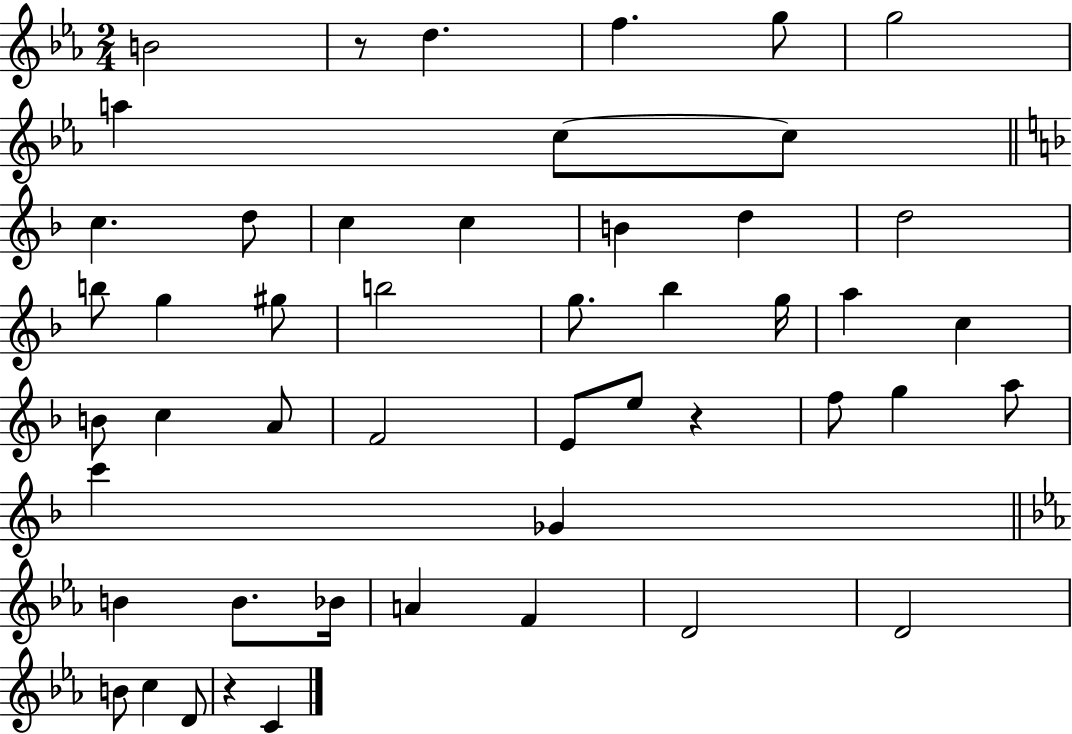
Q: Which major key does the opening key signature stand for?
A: Eb major